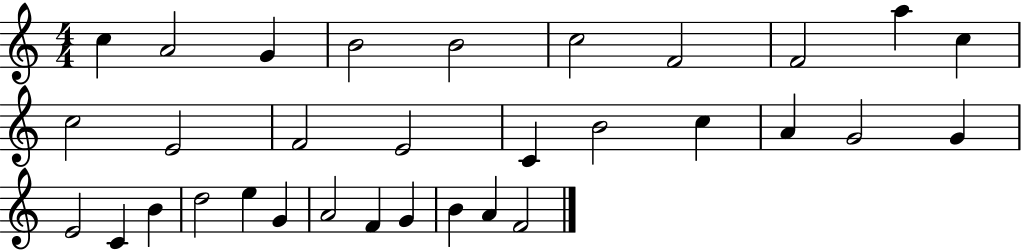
X:1
T:
M:4/4
L:1/8
K:C
c2 A4 G2 | B4 B4 | c4 F4 | F4 a2 c2 |
c4 E4 | F4 E4 | C2 B4 c2 | A2 G4 G2 |
E4 C2 B2 | d4 e2 G2 | A4 F2 G2 | B2 A2 F4 |]